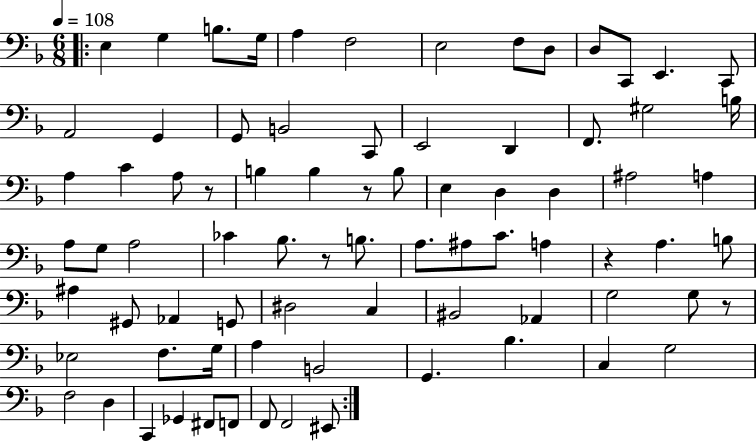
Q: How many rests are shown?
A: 5